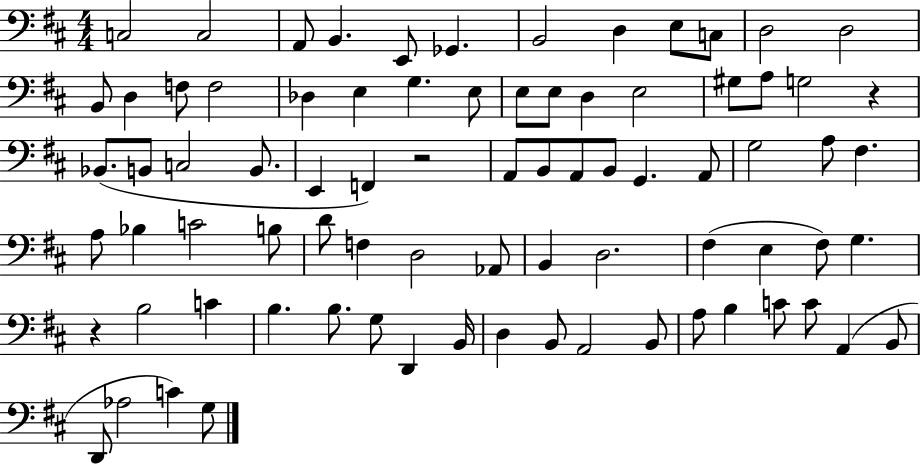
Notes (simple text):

C3/h C3/h A2/e B2/q. E2/e Gb2/q. B2/h D3/q E3/e C3/e D3/h D3/h B2/e D3/q F3/e F3/h Db3/q E3/q G3/q. E3/e E3/e E3/e D3/q E3/h G#3/e A3/e G3/h R/q Bb2/e. B2/e C3/h B2/e. E2/q F2/q R/h A2/e B2/e A2/e B2/e G2/q. A2/e G3/h A3/e F#3/q. A3/e Bb3/q C4/h B3/e D4/e F3/q D3/h Ab2/e B2/q D3/h. F#3/q E3/q F#3/e G3/q. R/q B3/h C4/q B3/q. B3/e. G3/e D2/q B2/s D3/q B2/e A2/h B2/e A3/e B3/q C4/e C4/e A2/q B2/e D2/e Ab3/h C4/q G3/e